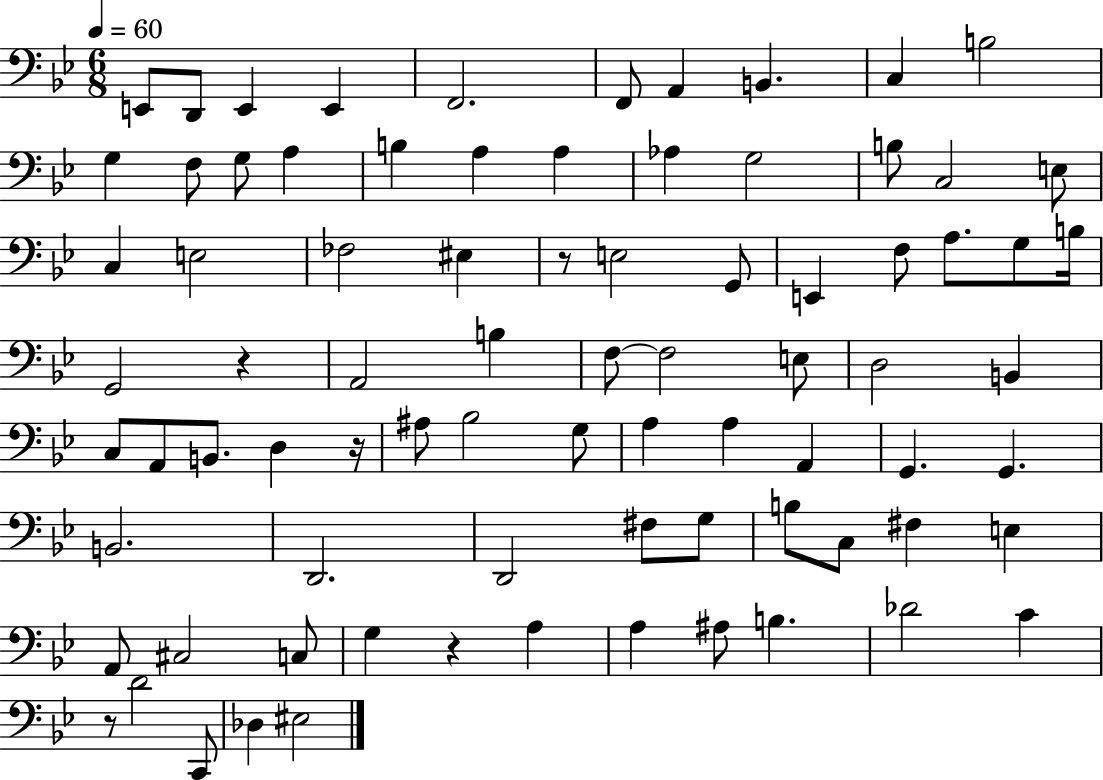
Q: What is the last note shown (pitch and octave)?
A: E#3